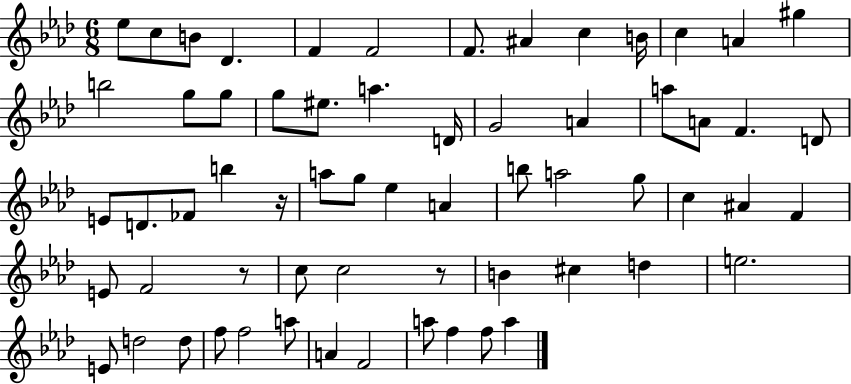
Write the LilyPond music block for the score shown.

{
  \clef treble
  \numericTimeSignature
  \time 6/8
  \key aes \major
  ees''8 c''8 b'8 des'4. | f'4 f'2 | f'8. ais'4 c''4 b'16 | c''4 a'4 gis''4 | \break b''2 g''8 g''8 | g''8 eis''8. a''4. d'16 | g'2 a'4 | a''8 a'8 f'4. d'8 | \break e'8 d'8. fes'8 b''4 r16 | a''8 g''8 ees''4 a'4 | b''8 a''2 g''8 | c''4 ais'4 f'4 | \break e'8 f'2 r8 | c''8 c''2 r8 | b'4 cis''4 d''4 | e''2. | \break e'8 d''2 d''8 | f''8 f''2 a''8 | a'4 f'2 | a''8 f''4 f''8 a''4 | \break \bar "|."
}